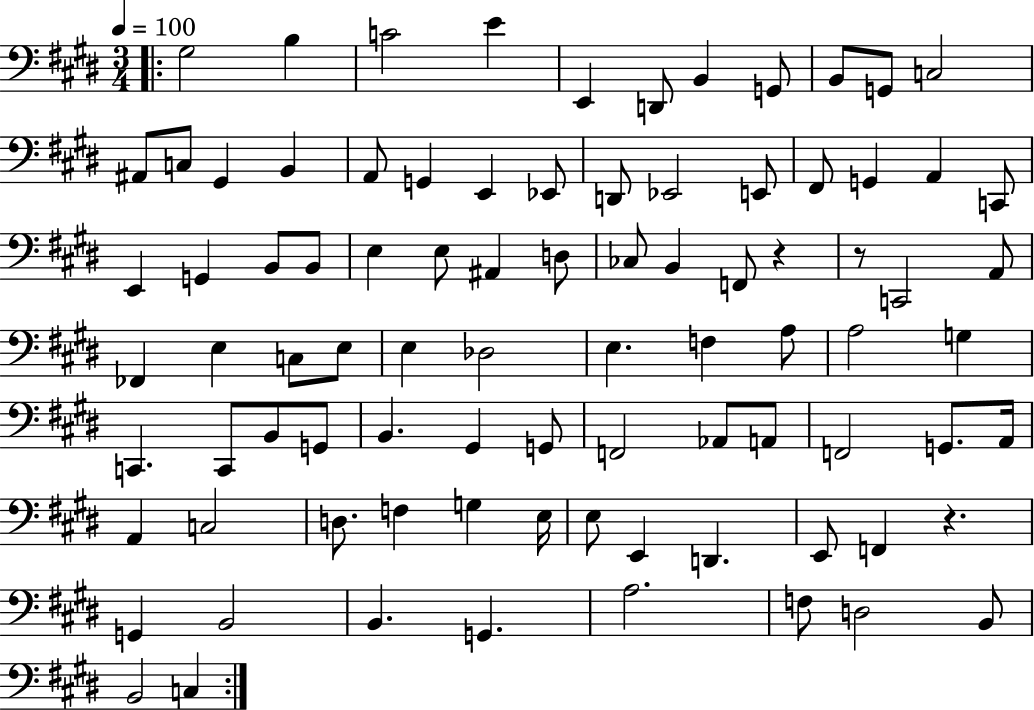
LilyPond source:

{
  \clef bass
  \numericTimeSignature
  \time 3/4
  \key e \major
  \tempo 4 = 100
  \repeat volta 2 { \bar ".|:" gis2 b4 | c'2 e'4 | e,4 d,8 b,4 g,8 | b,8 g,8 c2 | \break ais,8 c8 gis,4 b,4 | a,8 g,4 e,4 ees,8 | d,8 ees,2 e,8 | fis,8 g,4 a,4 c,8 | \break e,4 g,4 b,8 b,8 | e4 e8 ais,4 d8 | ces8 b,4 f,8 r4 | r8 c,2 a,8 | \break fes,4 e4 c8 e8 | e4 des2 | e4. f4 a8 | a2 g4 | \break c,4. c,8 b,8 g,8 | b,4. gis,4 g,8 | f,2 aes,8 a,8 | f,2 g,8. a,16 | \break a,4 c2 | d8. f4 g4 e16 | e8 e,4 d,4. | e,8 f,4 r4. | \break g,4 b,2 | b,4. g,4. | a2. | f8 d2 b,8 | \break b,2 c4 | }
}